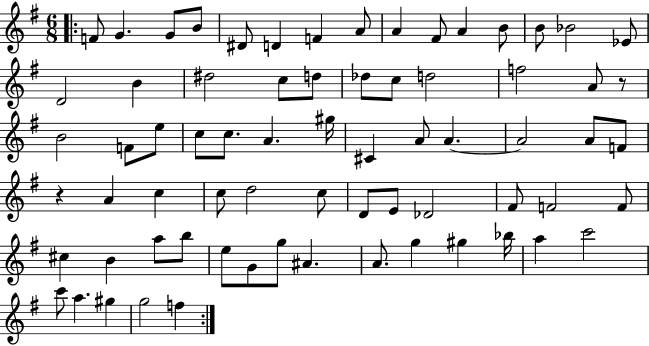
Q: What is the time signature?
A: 6/8